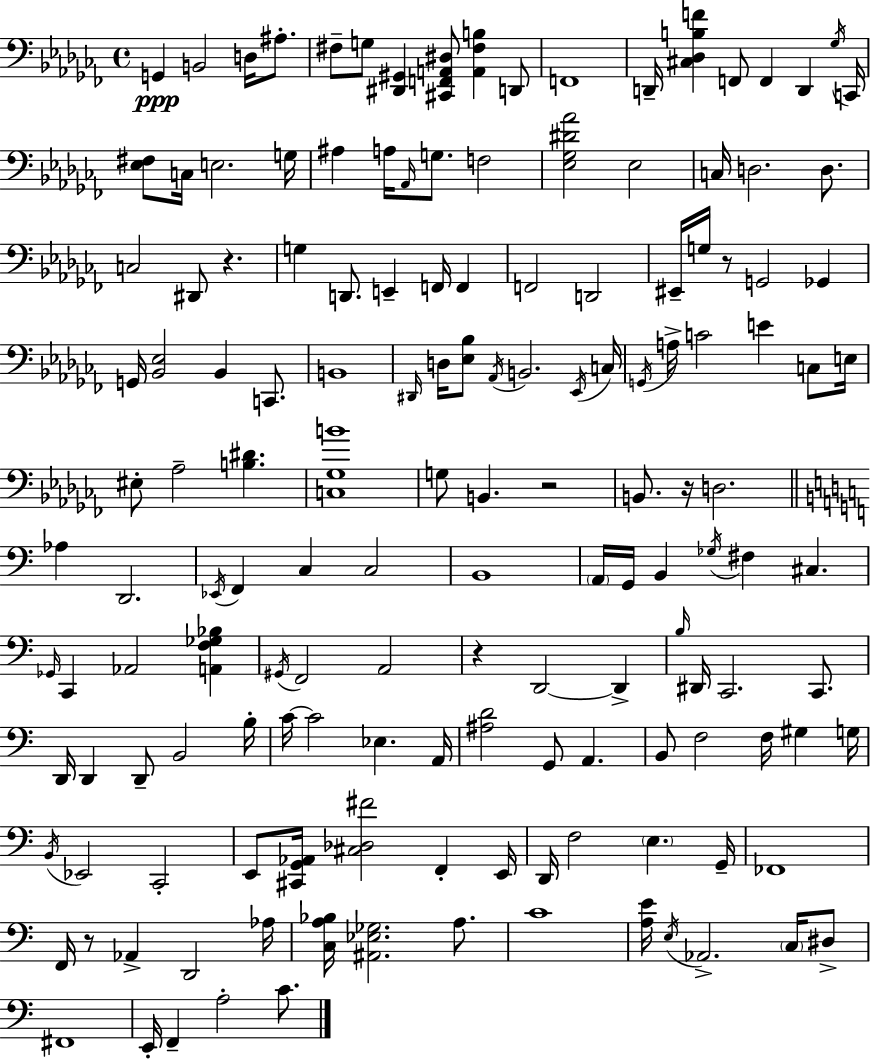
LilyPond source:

{
  \clef bass
  \time 4/4
  \defaultTimeSignature
  \key aes \minor
  g,4\ppp b,2 d16 ais8.-. | fis8-- g8 <dis, gis,>4 <cis, f, a, dis>8 <a, fis b>4 d,8 | f,1 | d,16-- <cis des b f'>4 f,8 f,4 d,4 \acciaccatura { ges16 } c,16 | \break <ees fis>8 c16 e2. g16 | ais4 a16 \grace { aes,16 } g8. f2 | <ees ges dis' aes'>2 ees2 | c16 d2. d8. | \break c2 dis,8 r4. | g4 d,8. e,4-- f,16 f,4 | f,2 d,2 | eis,16-- g16 r8 g,2 ges,4 | \break g,16 <bes, ees>2 bes,4 c,8. | b,1 | \grace { dis,16 } d16 <ees bes>8 \acciaccatura { aes,16 } b,2. \acciaccatura { ees,16 } c16 | \acciaccatura { g,16 } a16-> c'2 e'4 c8 e16 | \break eis8-. aes2-- <b dis'>4. | <c ges b'>1 | g8 b,4. r2 | b,8. r16 d2. | \break \bar "||" \break \key c \major aes4 d,2. | \acciaccatura { ees,16 } f,4 c4 c2 | b,1 | \parenthesize a,16 g,16 b,4 \acciaccatura { ges16 } fis4 cis4. | \break \grace { ges,16 } c,4 aes,2 <a, f ges bes>4 | \acciaccatura { gis,16 } f,2 a,2 | r4 d,2~ d,4-> | \grace { b16 } dis,16 c,2. c,8. | \break d,16 d,4 d,8-- b,2 b16-. | c'16~ c'2 ees4. a,16 | <ais d'>2 g,8 a,4. | b,8 f2 f16 gis4 g16 | \break \acciaccatura { b,16 } ees,2 c,2-. | e,8 <cis, g, aes,>16 <cis des fis'>2 f,4-. e,16 | d,16 f2 \parenthesize e4. g,16-- | fes,1 | \break f,16 r8 aes,4-> d,2 aes16 | <c a bes>16 <ais, ees ges>2. a8. | c'1 | <a e'>16 \acciaccatura { e16 } aes,2.-> \parenthesize c16 dis8-> | \break fis,1 | e,16-. f,4-- a2-. c'8. | \bar "|."
}